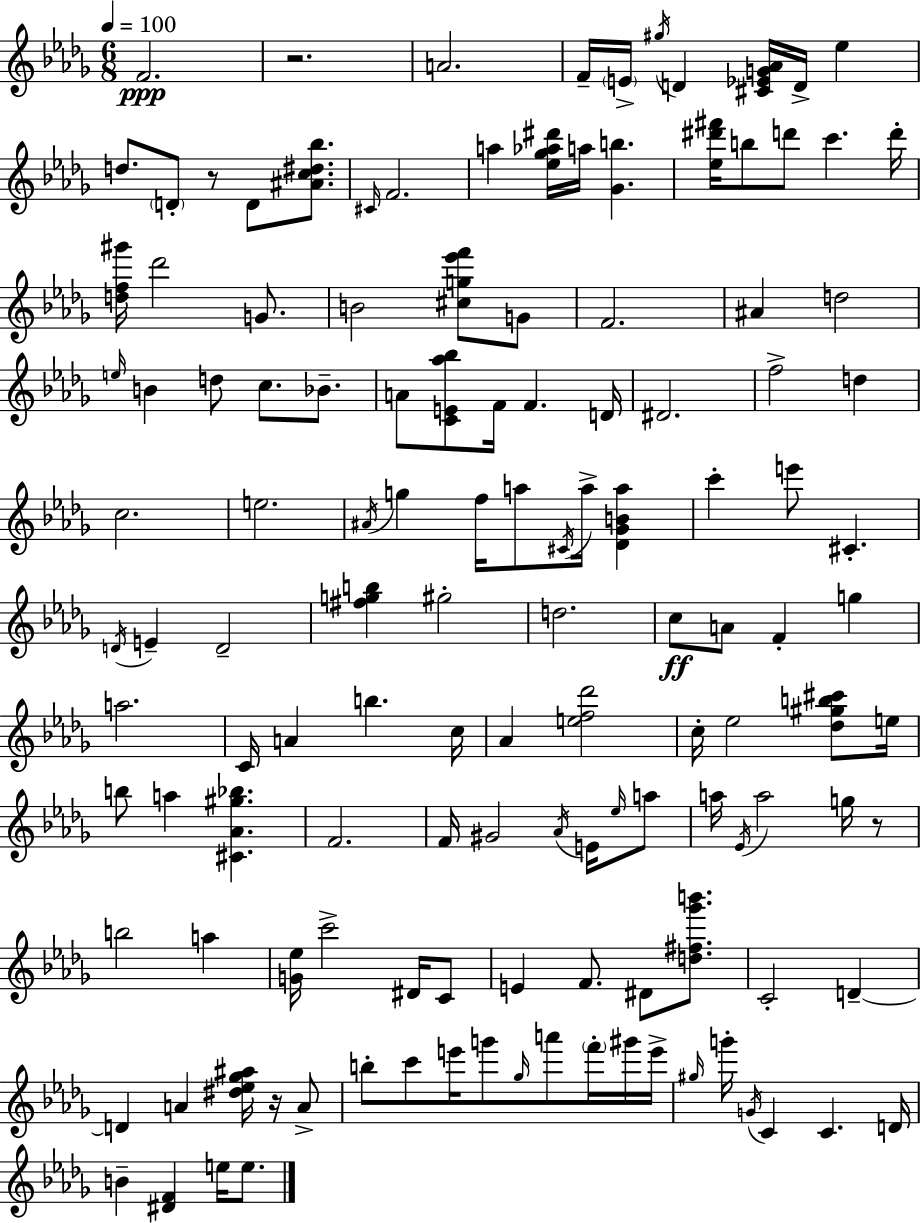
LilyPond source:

{
  \clef treble
  \numericTimeSignature
  \time 6/8
  \key bes \minor
  \tempo 4 = 100
  f'2.\ppp | r2. | a'2. | f'16-- \parenthesize e'16-> \acciaccatura { gis''16 } d'4 <cis' ees' g' aes'>16 d'16-> ees''4 | \break d''8. \parenthesize d'8-. r8 d'8 <ais' c'' dis'' bes''>8. | \grace { cis'16 } f'2. | a''4 <ees'' ges'' aes'' dis'''>16 a''16 <ges' b''>4. | <ees'' dis''' fis'''>16 b''8 d'''8 c'''4. d'''16-. | \break <d'' f'' gis'''>16 des'''2 g'8. | b'2 <cis'' g'' ees''' f'''>8 g'8 | f'2. | ais'4 d''2 | \break \grace { e''16 } b'4 d''8 c''8. bes'8.-- | a'8 <c' e' aes'' bes''>8 f'16 f'4. d'16 | dis'2. | f''2-> d''4 | \break c''2. | e''2. | \acciaccatura { ais'16 } g''4 f''16 a''8 \acciaccatura { cis'16 } a''16-> <des' ges' b' a''>4 | c'''4-. e'''8 cis'4.-. | \break \acciaccatura { d'16 } e'4-- d'2-- | <fis'' g'' b''>4 gis''2-. | d''2. | c''8\ff a'8 f'4-. g''4 | \break a''2. | c'16 a'4 b''4. c''16 | aes'4 <e'' f'' des'''>2 | c''16-. ees''2 <des'' gis'' b'' cis'''>8 e''16 | \break b''8 a''4 <cis' aes' gis'' bes''>4. | f'2. | f'16 gis'2 \acciaccatura { aes'16 } e'16 \grace { ees''16 } a''8 | a''16 \acciaccatura { ees'16 } a''2 g''16 r8 | \break b''2 a''4 | <g' ees''>16 c'''2-> dis'16 c'8 | e'4 f'8. dis'8 <d'' fis'' ges''' b'''>8. | c'2-. d'4--~ | \break d'4 a'4 <dis'' ees'' ges'' ais''>16 r16 a'8-> | b''8-. c'''8 e'''16 g'''8 \grace { ges''16 } a'''8 \parenthesize f'''16-. gis'''16 e'''16-> | \grace { gis''16 } g'''16-. \acciaccatura { g'16 } c'4 c'4. d'16 | b'4-- <dis' f'>4 e''16 e''8. | \break \bar "|."
}